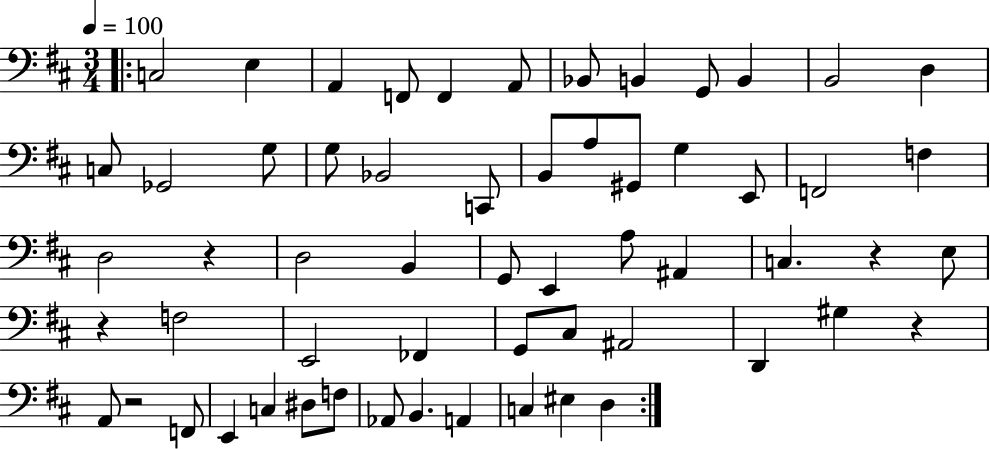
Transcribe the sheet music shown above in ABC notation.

X:1
T:
M:3/4
L:1/8
Q:1/4=100
K:D clef=bass
|: =C,4 E,2 | A,,2 =F,, =F,,2 A,, | _B,, =B,,2 G,, =B,,2 | B,,4 D,2 |
=C, _G,,4 =G, | G, _B,,4 =C,, | B,, A, ^G,, =G,2 E,, | =F,,4 =F,2 |
D,4 z2 | D,4 B,,2 | G,, E,,2 A, ^A,,2 | =C,3 z2 E, |
z2 =F,4 | E,,4 _F,,2 | G,, C, ^A,,4 | D,,2 ^G,2 z2 |
A,, z4 =F,, | E,,2 =C,2 ^D, =F, | _A,, B,,3 =A,,2 | =C,2 ^E,2 D,2 :|